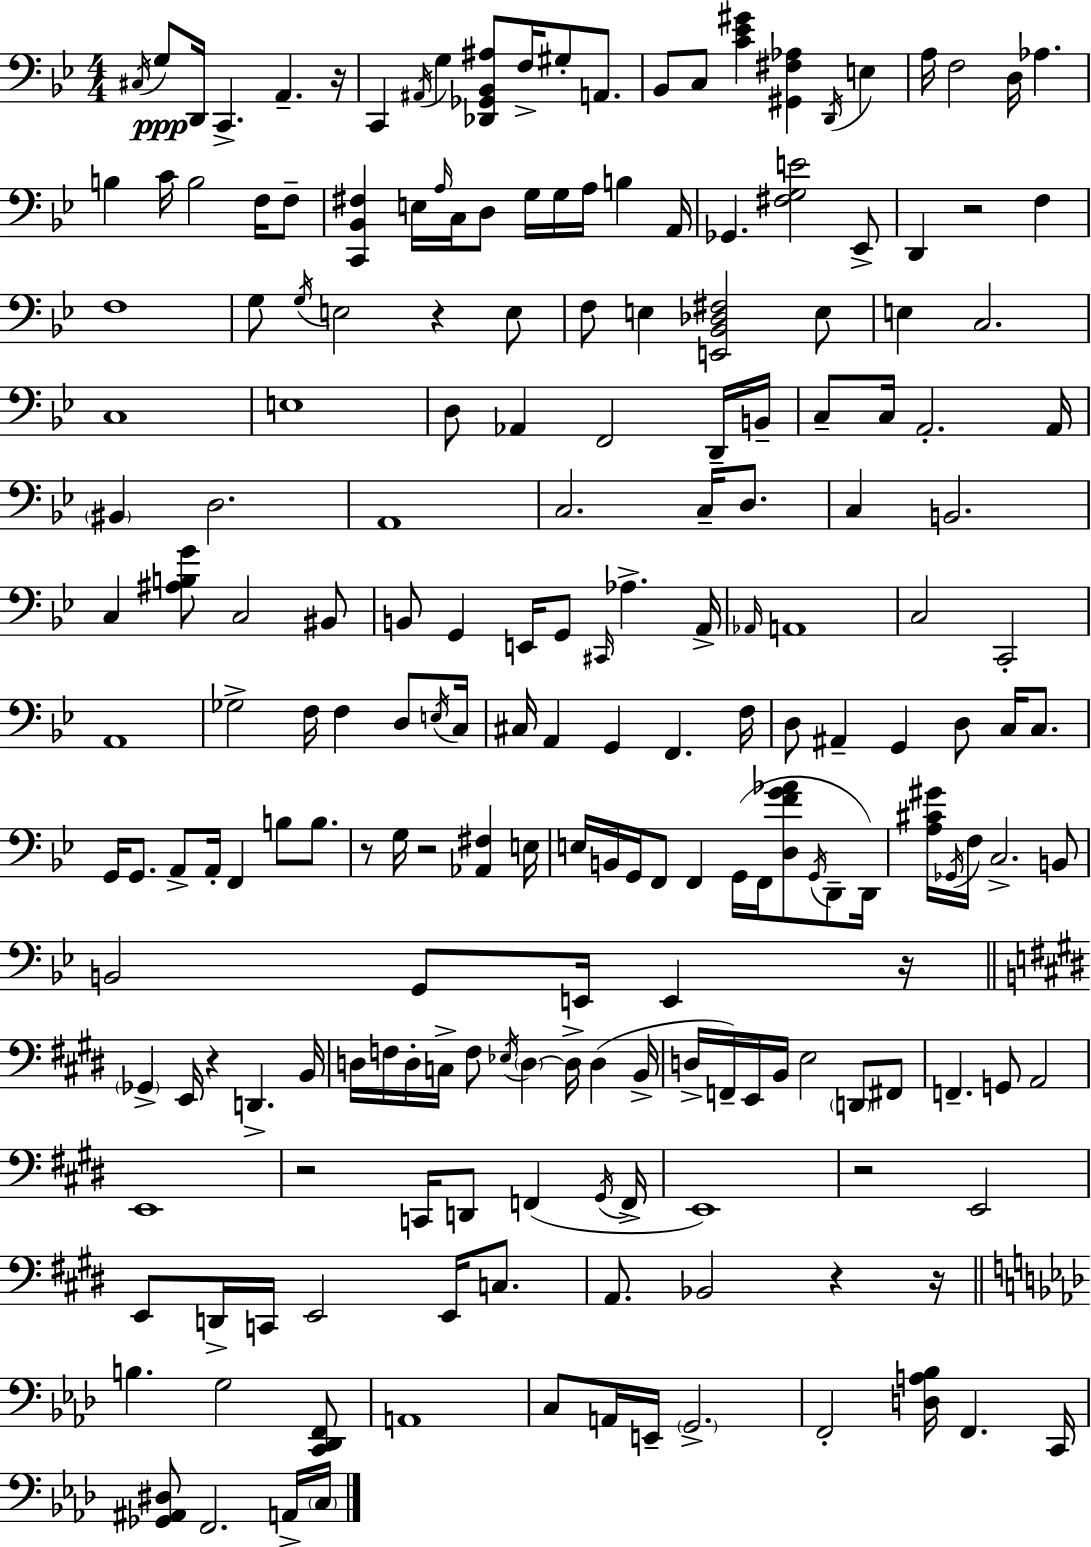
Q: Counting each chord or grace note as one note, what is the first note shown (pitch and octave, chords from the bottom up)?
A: C#3